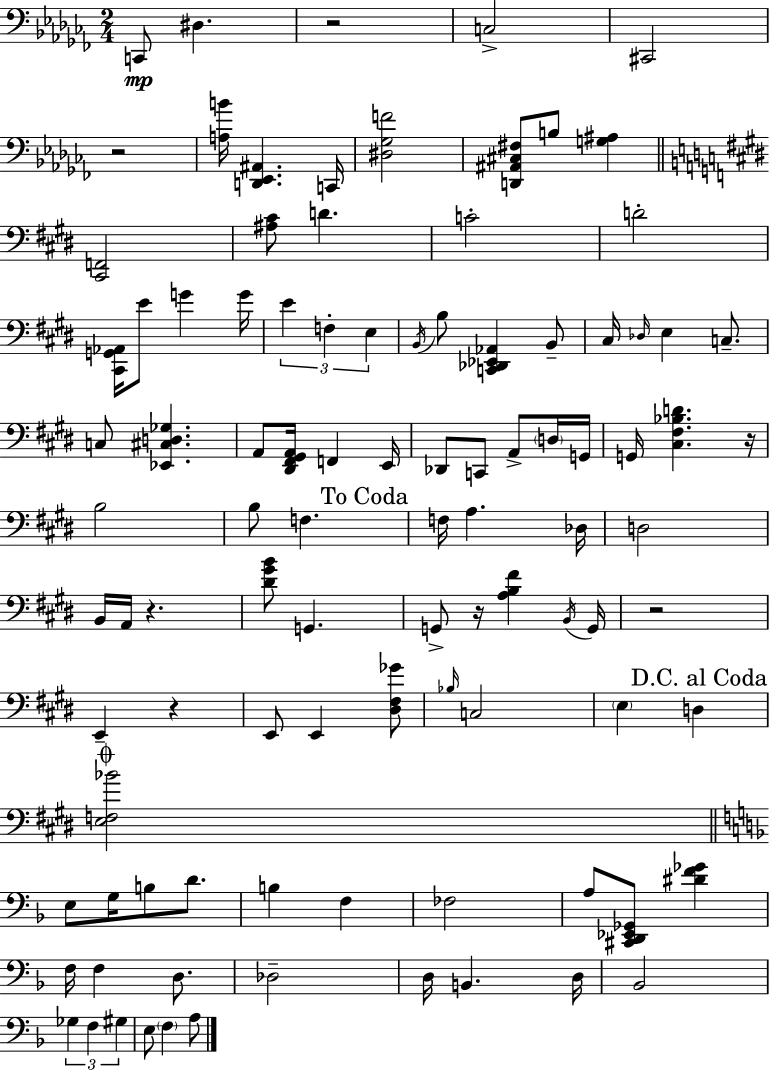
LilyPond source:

{
  \clef bass
  \numericTimeSignature
  \time 2/4
  \key aes \minor
  c,8\mp dis4. | r2 | c2-> | cis,2 | \break r2 | <a b'>16 <d, ees, ais,>4. c,16 | <dis ges f'>2 | <d, ais, cis fis>8 b8 <g ais>4 | \break \bar "||" \break \key e \major <cis, f,>2 | <ais cis'>8 d'4. | c'2-. | d'2-. | \break <cis, g, aes,>16 e'8 g'4 g'16 | \tuplet 3/2 { e'4 f4-. e4 } | \acciaccatura { b,16 } b8 <c, des, ees, aes,>4 b,8-- | cis16 \grace { des16 } e4 c8.-- | \break c8 <ees, cis d ges>4. | a,8 <dis, fis, gis, a,>16 f,4 e,16 | des,8 c,8 a,8-> \parenthesize d16 g,16 | g,16 <cis fis bes d'>4. r16 | \break b2 | b8 f4. | \once \override Score.RehearsalMark.break-visibility = #begin-of-line-invisible \once \override Score.RehearsalMark.self-alignment-X = #RIGHT \mark "To Coda" f16 a4. des16 | d2 | \break b,16 a,16 r4. | <dis' gis' b'>8 g,4. | g,8-> r16 <a b fis'>4 \acciaccatura { b,16 } g,16 | r2 | \break e,4-- r4 | e,8 e,4 <dis fis ges'>8 | \grace { bes16 } c2 | \parenthesize e4 d4 | \break \once \override Score.RehearsalMark.break-visibility = #begin-of-line-invisible \once \override Score.RehearsalMark.self-alignment-X = #RIGHT \mark "D.C. al Coda" <>^\markup { \musicglyph "scripts.coda" } <e f bes'>2 | \bar "||" \break \key f \major e8 g16 b8 d'8. | b4 f4 | fes2 | a8 <cis, d, ees, ges,>8 <dis' f' ges'>4 | \break f16 f4 d8. | des2-- | d16 b,4. d16 | bes,2 | \break \tuplet 3/2 { ges4 f4 gis4 } | e8 \parenthesize f4 a8 | \bar "|."
}